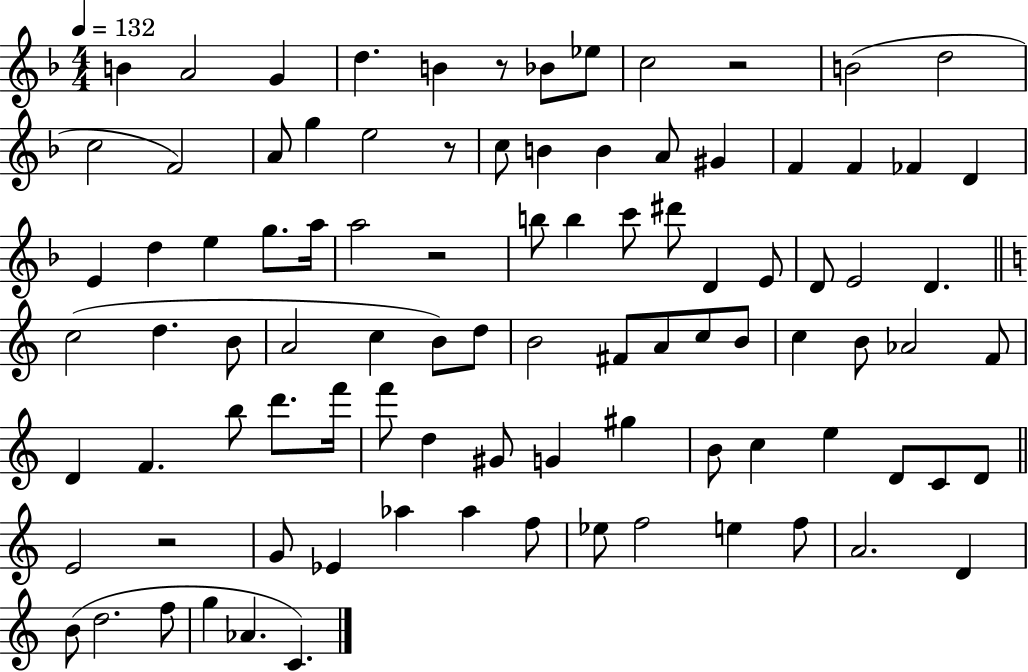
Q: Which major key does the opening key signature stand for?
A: F major